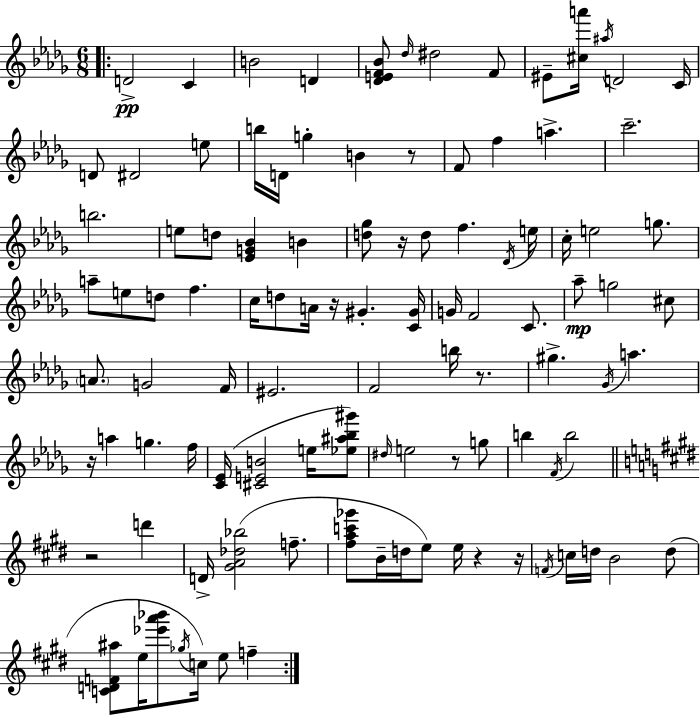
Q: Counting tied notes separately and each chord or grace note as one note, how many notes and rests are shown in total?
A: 104